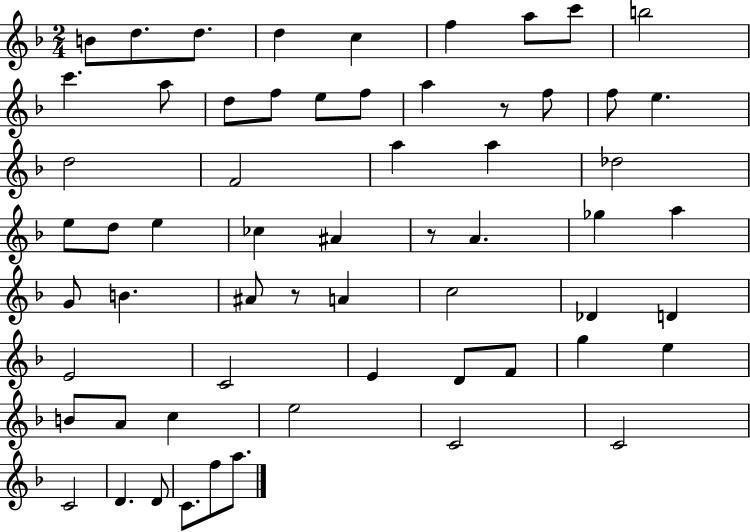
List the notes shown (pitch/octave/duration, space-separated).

B4/e D5/e. D5/e. D5/q C5/q F5/q A5/e C6/e B5/h C6/q. A5/e D5/e F5/e E5/e F5/e A5/q R/e F5/e F5/e E5/q. D5/h F4/h A5/q A5/q Db5/h E5/e D5/e E5/q Cb5/q A#4/q R/e A4/q. Gb5/q A5/q G4/e B4/q. A#4/e R/e A4/q C5/h Db4/q D4/q E4/h C4/h E4/q D4/e F4/e G5/q E5/q B4/e A4/e C5/q E5/h C4/h C4/h C4/h D4/q. D4/e C4/e. F5/e A5/e.